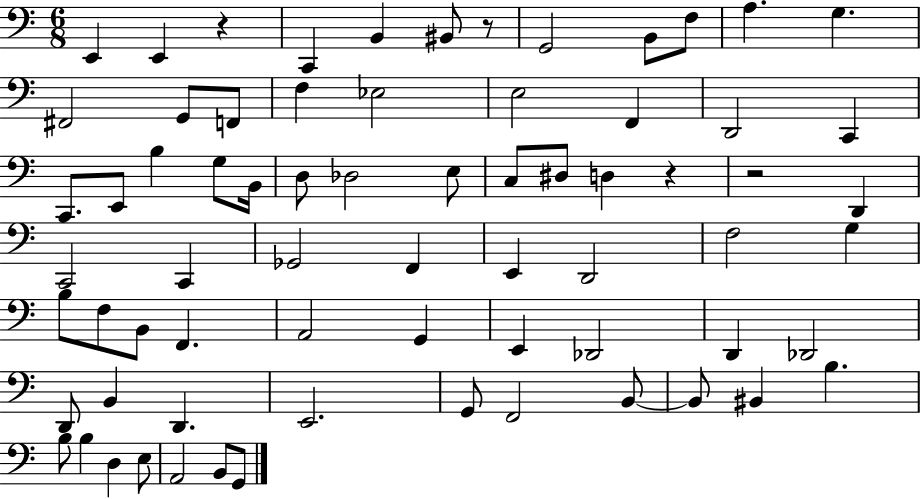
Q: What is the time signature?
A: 6/8